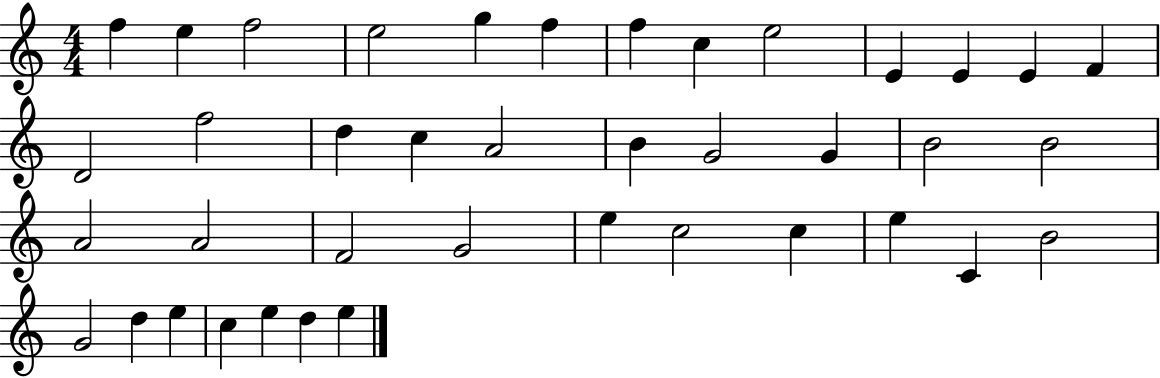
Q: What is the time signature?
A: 4/4